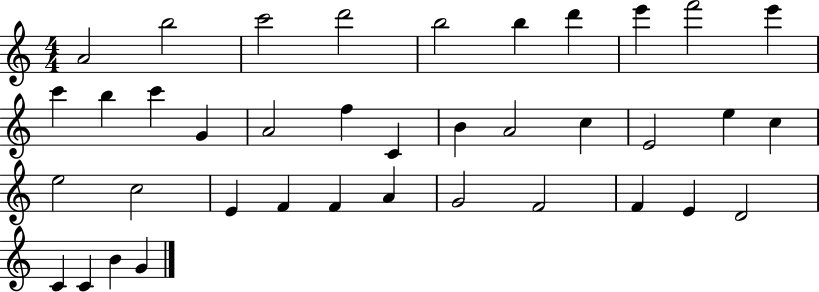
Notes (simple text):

A4/h B5/h C6/h D6/h B5/h B5/q D6/q E6/q F6/h E6/q C6/q B5/q C6/q G4/q A4/h F5/q C4/q B4/q A4/h C5/q E4/h E5/q C5/q E5/h C5/h E4/q F4/q F4/q A4/q G4/h F4/h F4/q E4/q D4/h C4/q C4/q B4/q G4/q